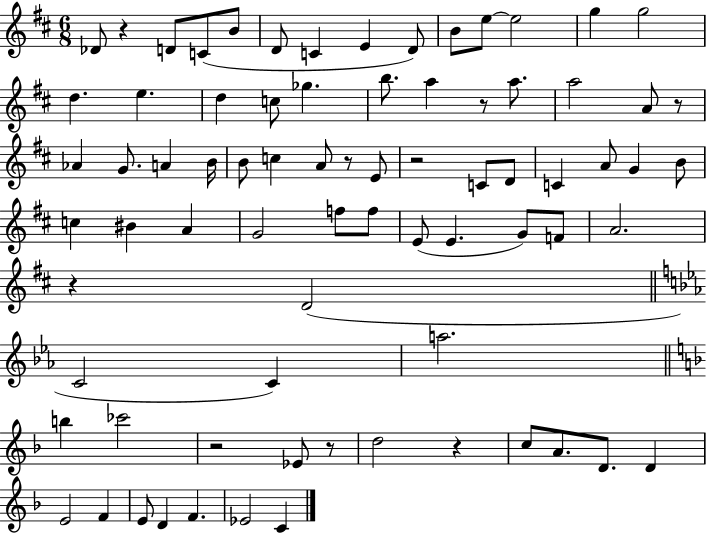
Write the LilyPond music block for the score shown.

{
  \clef treble
  \numericTimeSignature
  \time 6/8
  \key d \major
  des'8 r4 d'8 c'8( b'8 | d'8 c'4 e'4 d'8) | b'8 e''8~ e''2 | g''4 g''2 | \break d''4. e''4. | d''4 c''8 ges''4. | b''8. a''4 r8 a''8. | a''2 a'8 r8 | \break aes'4 g'8. a'4 b'16 | b'8 c''4 a'8 r8 e'8 | r2 c'8 d'8 | c'4 a'8 g'4 b'8 | \break c''4 bis'4 a'4 | g'2 f''8 f''8 | e'8( e'4. g'8) f'8 | a'2. | \break r4 d'2( | \bar "||" \break \key c \minor c'2 c'4) | a''2. | \bar "||" \break \key d \minor b''4 ces'''2 | r2 ees'8 r8 | d''2 r4 | c''8 a'8. d'8. d'4 | \break e'2 f'4 | e'8 d'4 f'4. | ees'2 c'4 | \bar "|."
}